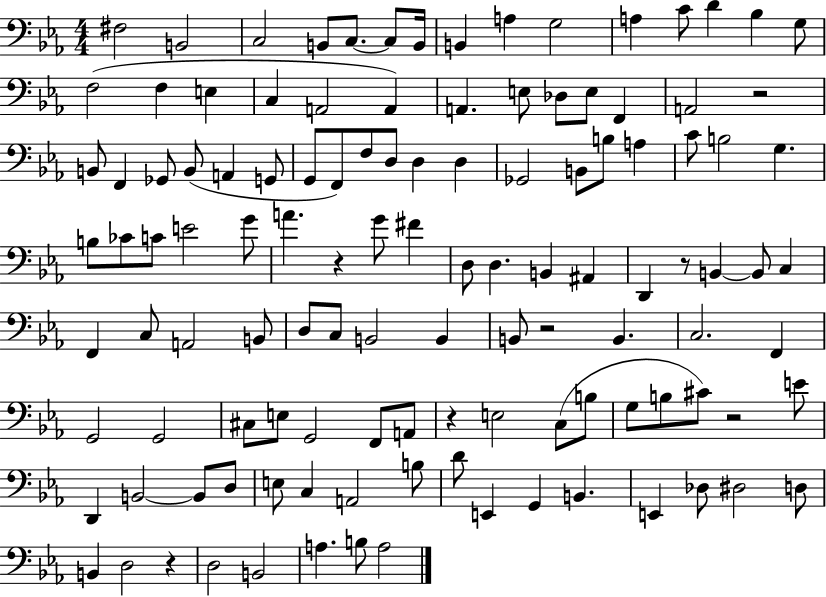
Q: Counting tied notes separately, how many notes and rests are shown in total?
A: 118